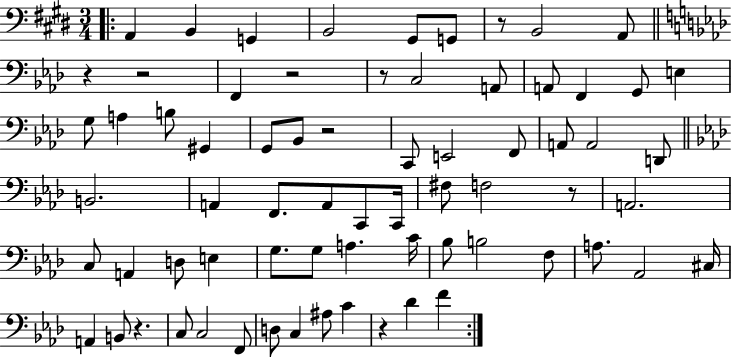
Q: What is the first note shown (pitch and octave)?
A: A2